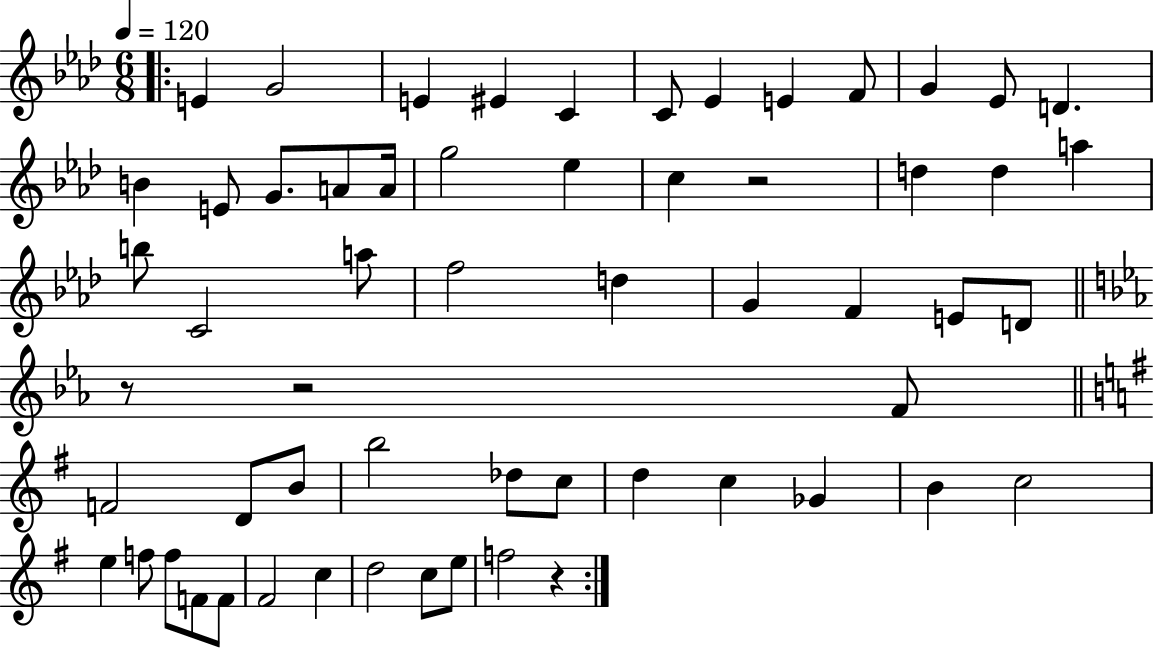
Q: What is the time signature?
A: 6/8